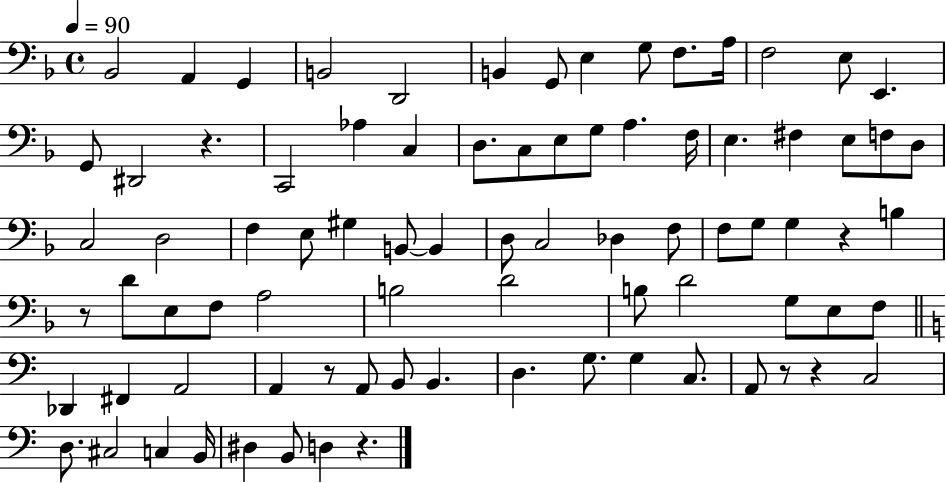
X:1
T:
M:C
L:1/8
Q:1/4=90
K:F clef=bass
B,,4 A,,2 G,,2 | =B,,4 D,,4 | =B,,2 G,, E,2 G, F,3/2 A,/2 | F,4 E, E,,3 |
G,, ^D,,4 z3 | C,,4 _A,2 C,2 | D,3/2 C, E, G, A,3 F,/2 | E,3 ^F,2 E, =F, D, |
C,4 D,4 | F,2 E, ^G,2 =B,,- =B,,2 | D, C,4 _D,2 F, | F, G, G,2 z2 =B,2 |
z D E, F, A,4 | =B,4 D4 | =B, D4 G, E, F, ||
K:Am clef=bass
_D,,2 ^F,,2 A,,4 | A,,2 z A,, B,, B,,3 | D,3 G,3/2 G,2 C,3/2 | A,, z z2 C,4 |
D,3/2 ^C,4 =C,2 B,,/2 | ^D,2 B,, =D,2 z3 |]